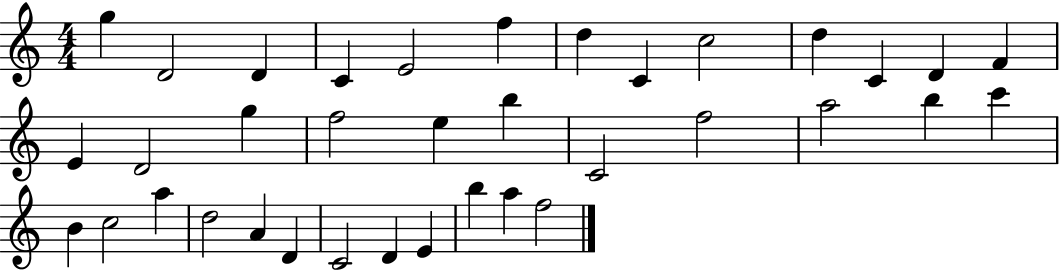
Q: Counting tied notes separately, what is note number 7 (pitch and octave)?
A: D5